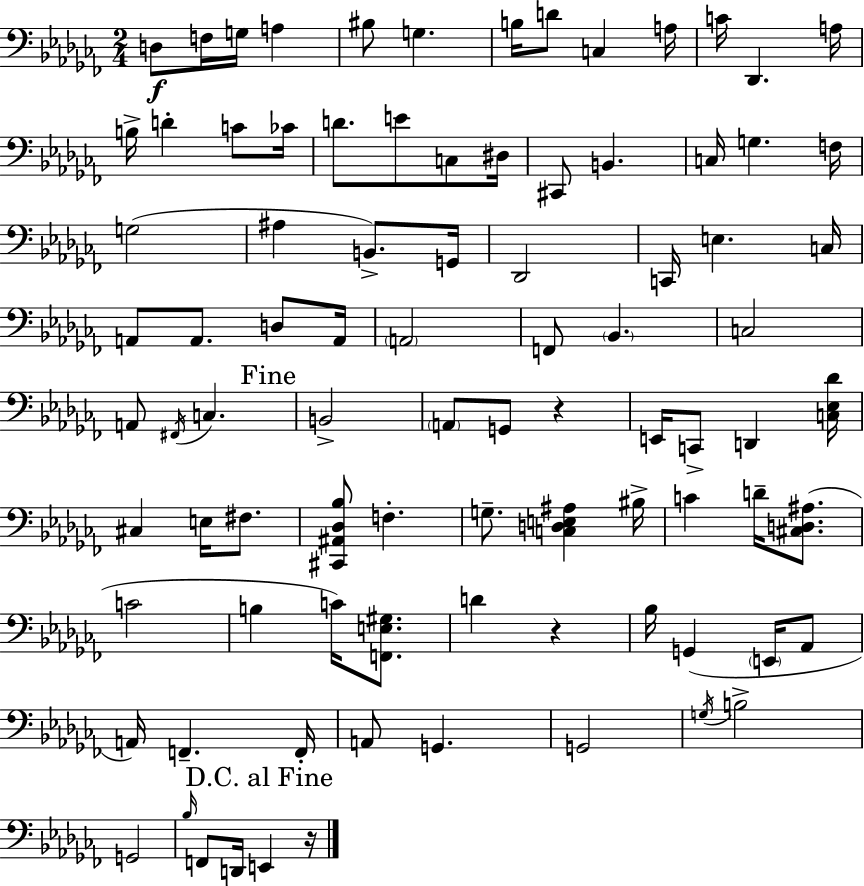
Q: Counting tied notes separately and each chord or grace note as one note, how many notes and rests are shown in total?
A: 88